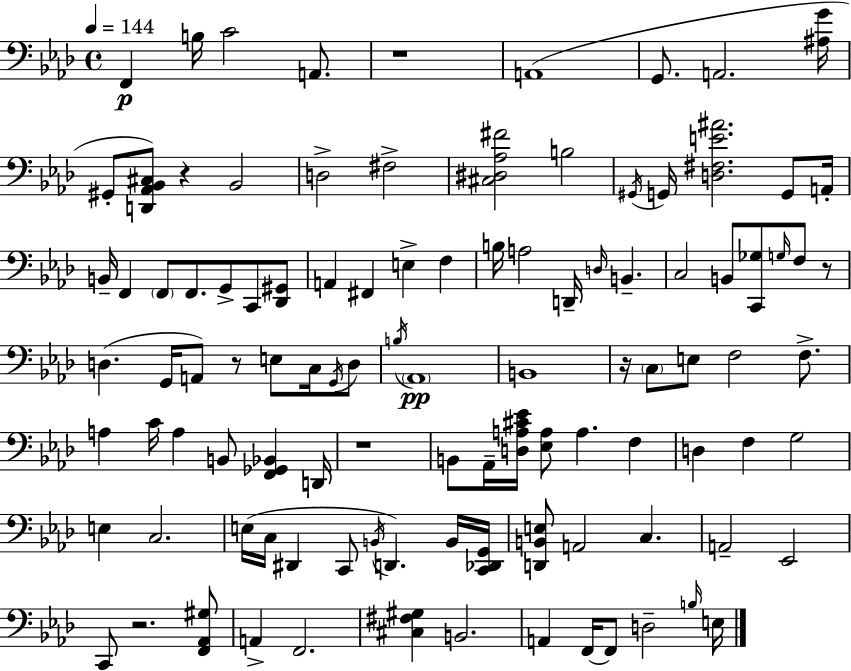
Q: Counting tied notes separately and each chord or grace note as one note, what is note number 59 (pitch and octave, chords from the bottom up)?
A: B2